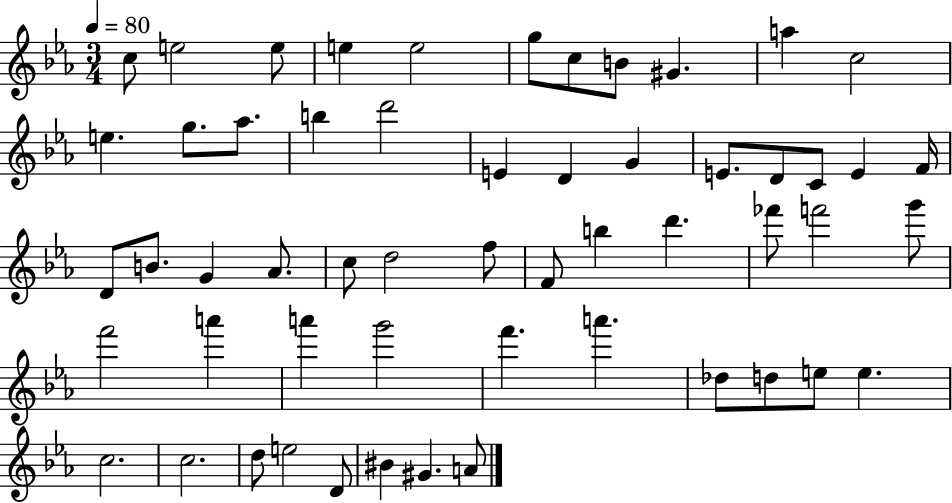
{
  \clef treble
  \numericTimeSignature
  \time 3/4
  \key ees \major
  \tempo 4 = 80
  c''8 e''2 e''8 | e''4 e''2 | g''8 c''8 b'8 gis'4. | a''4 c''2 | \break e''4. g''8. aes''8. | b''4 d'''2 | e'4 d'4 g'4 | e'8. d'8 c'8 e'4 f'16 | \break d'8 b'8. g'4 aes'8. | c''8 d''2 f''8 | f'8 b''4 d'''4. | fes'''8 f'''2 g'''8 | \break f'''2 a'''4 | a'''4 g'''2 | f'''4. a'''4. | des''8 d''8 e''8 e''4. | \break c''2. | c''2. | d''8 e''2 d'8 | bis'4 gis'4. a'8 | \break \bar "|."
}